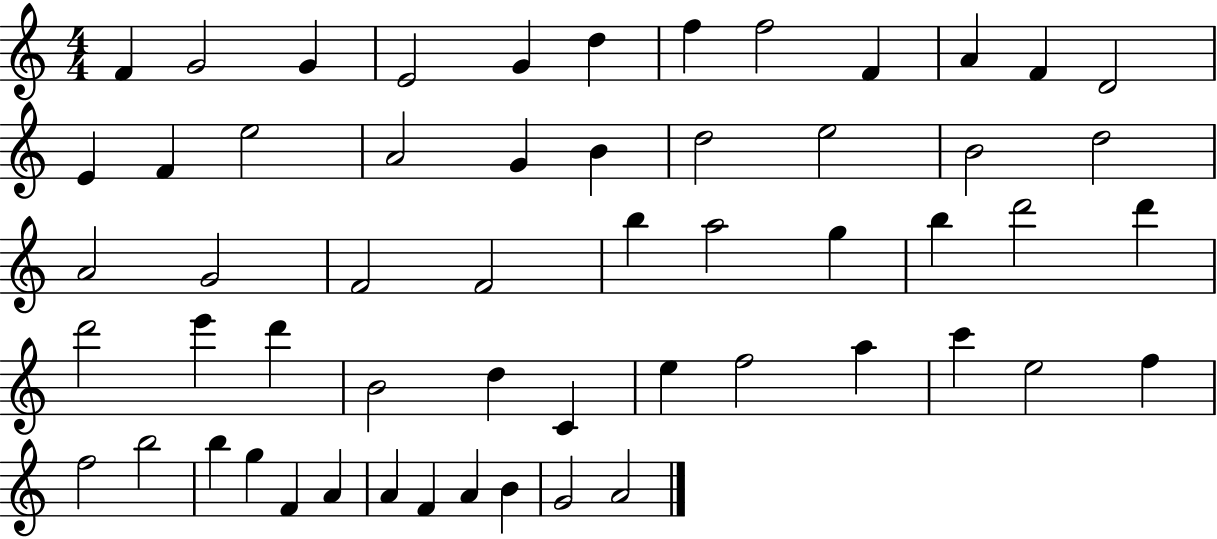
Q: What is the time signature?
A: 4/4